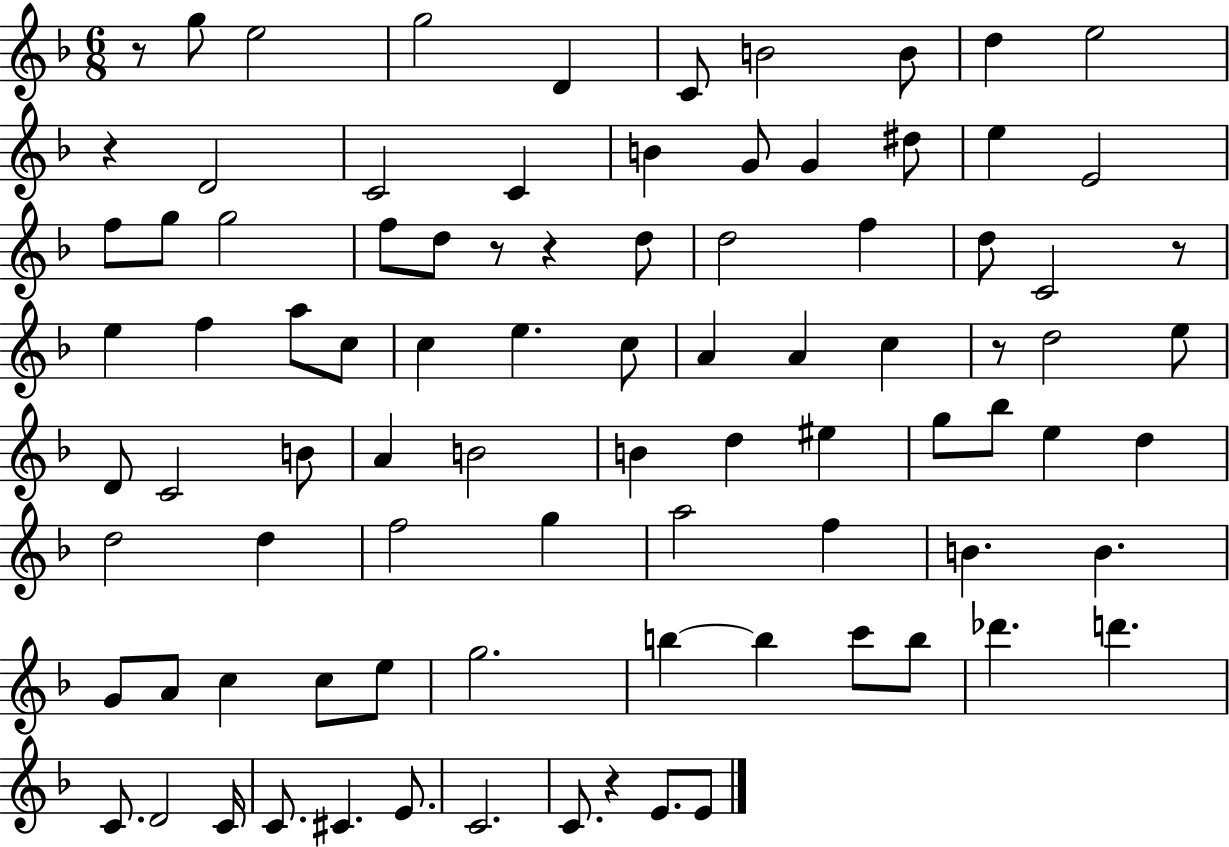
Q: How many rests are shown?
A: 7